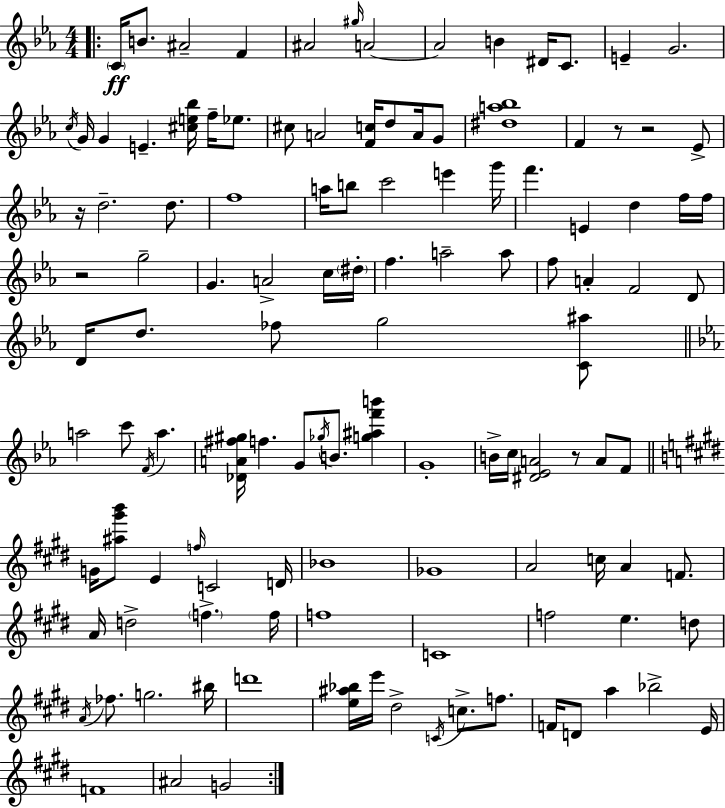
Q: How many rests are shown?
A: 5